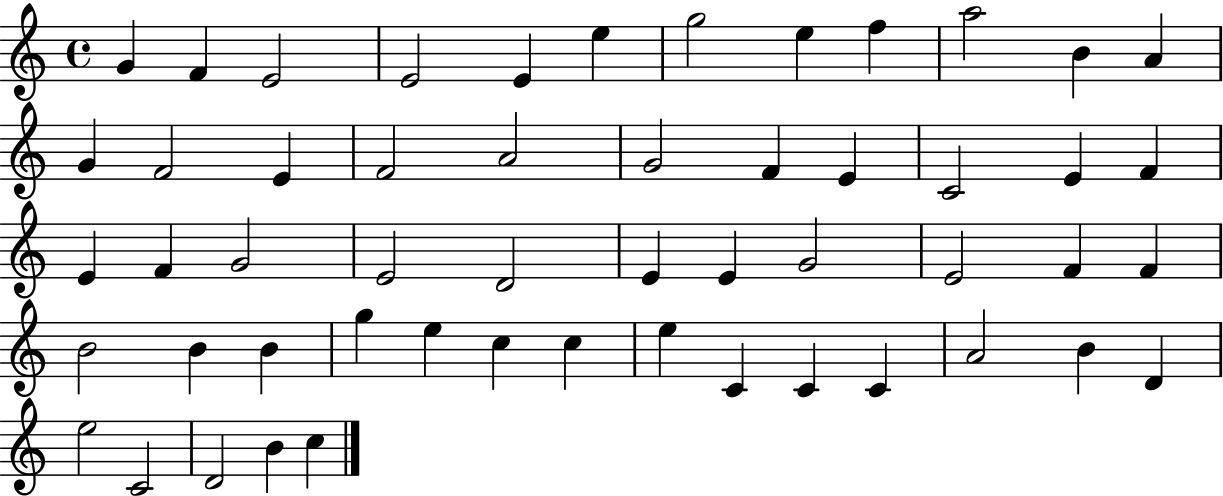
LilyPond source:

{
  \clef treble
  \time 4/4
  \defaultTimeSignature
  \key c \major
  g'4 f'4 e'2 | e'2 e'4 e''4 | g''2 e''4 f''4 | a''2 b'4 a'4 | \break g'4 f'2 e'4 | f'2 a'2 | g'2 f'4 e'4 | c'2 e'4 f'4 | \break e'4 f'4 g'2 | e'2 d'2 | e'4 e'4 g'2 | e'2 f'4 f'4 | \break b'2 b'4 b'4 | g''4 e''4 c''4 c''4 | e''4 c'4 c'4 c'4 | a'2 b'4 d'4 | \break e''2 c'2 | d'2 b'4 c''4 | \bar "|."
}